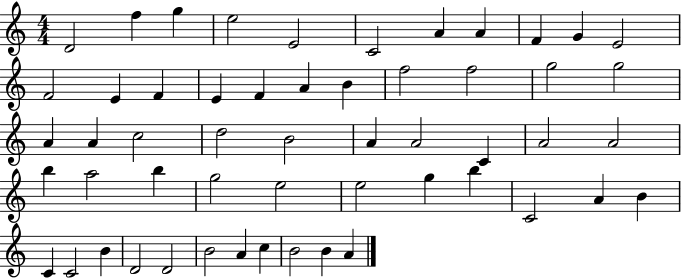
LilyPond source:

{
  \clef treble
  \numericTimeSignature
  \time 4/4
  \key c \major
  d'2 f''4 g''4 | e''2 e'2 | c'2 a'4 a'4 | f'4 g'4 e'2 | \break f'2 e'4 f'4 | e'4 f'4 a'4 b'4 | f''2 f''2 | g''2 g''2 | \break a'4 a'4 c''2 | d''2 b'2 | a'4 a'2 c'4 | a'2 a'2 | \break b''4 a''2 b''4 | g''2 e''2 | e''2 g''4 b''4 | c'2 a'4 b'4 | \break c'4 c'2 b'4 | d'2 d'2 | b'2 a'4 c''4 | b'2 b'4 a'4 | \break \bar "|."
}